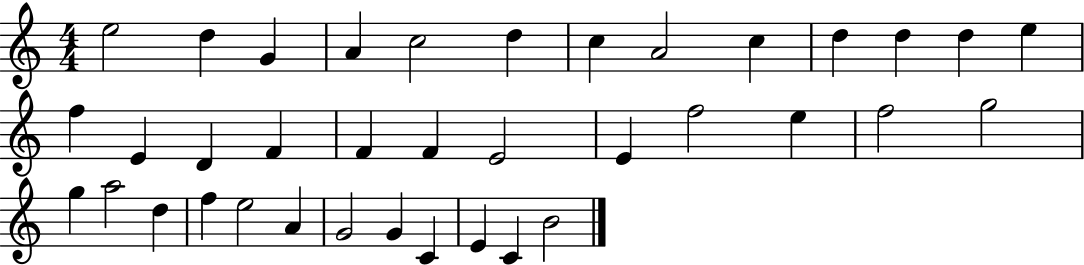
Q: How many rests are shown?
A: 0